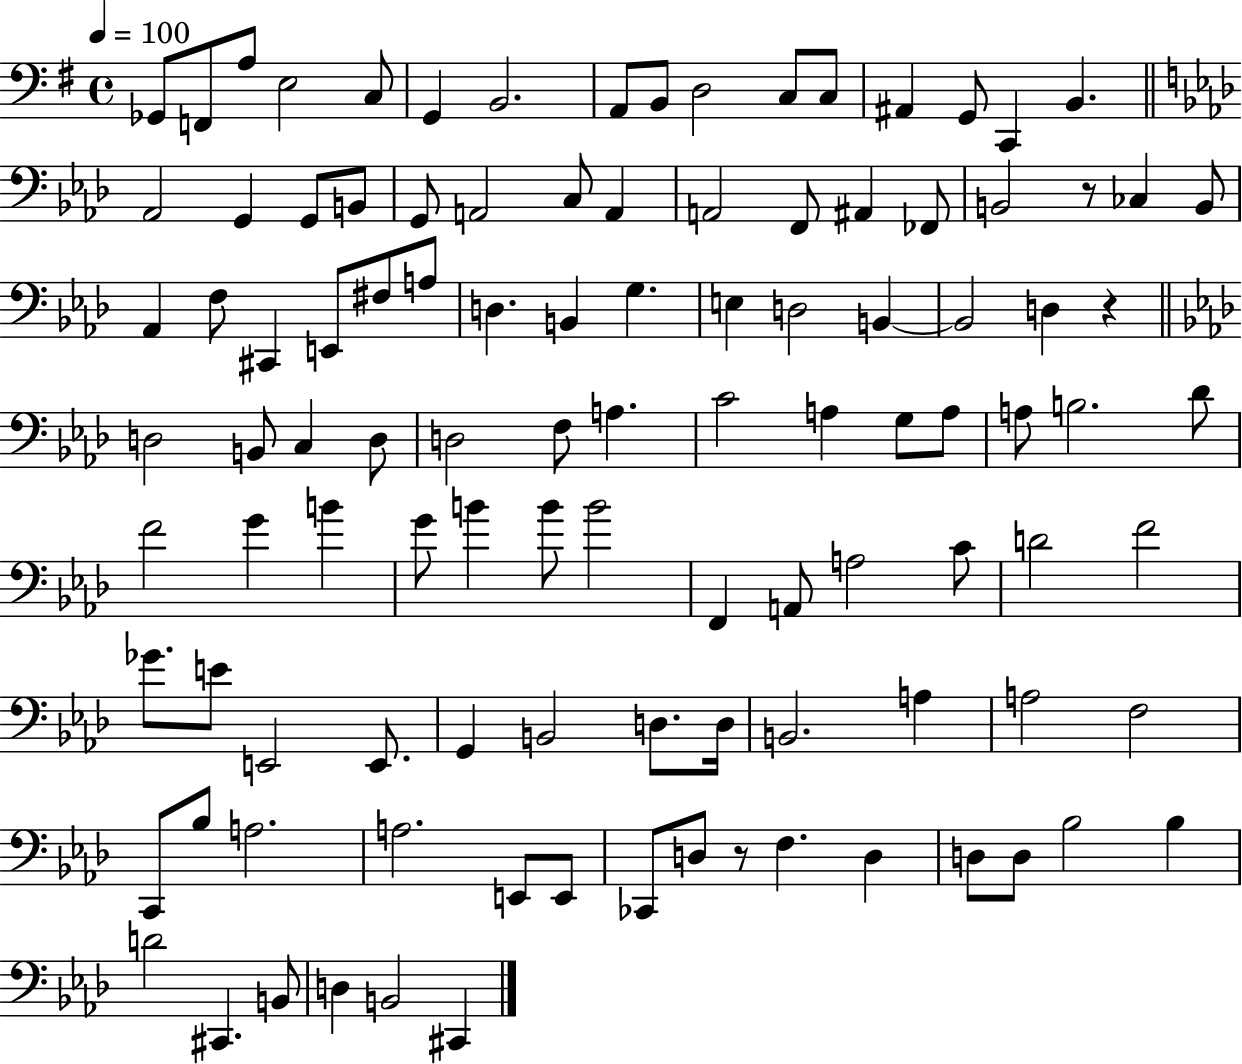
{
  \clef bass
  \time 4/4
  \defaultTimeSignature
  \key g \major
  \tempo 4 = 100
  ges,8 f,8 a8 e2 c8 | g,4 b,2. | a,8 b,8 d2 c8 c8 | ais,4 g,8 c,4 b,4. | \break \bar "||" \break \key f \minor aes,2 g,4 g,8 b,8 | g,8 a,2 c8 a,4 | a,2 f,8 ais,4 fes,8 | b,2 r8 ces4 b,8 | \break aes,4 f8 cis,4 e,8 fis8 a8 | d4. b,4 g4. | e4 d2 b,4~ | b,2 d4 r4 | \break \bar "||" \break \key aes \major d2 b,8 c4 d8 | d2 f8 a4. | c'2 a4 g8 a8 | a8 b2. des'8 | \break f'2 g'4 b'4 | g'8 b'4 b'8 b'2 | f,4 a,8 a2 c'8 | d'2 f'2 | \break ges'8. e'8 e,2 e,8. | g,4 b,2 d8. d16 | b,2. a4 | a2 f2 | \break c,8 bes8 a2. | a2. e,8 e,8 | ces,8 d8 r8 f4. d4 | d8 d8 bes2 bes4 | \break d'2 cis,4. b,8 | d4 b,2 cis,4 | \bar "|."
}